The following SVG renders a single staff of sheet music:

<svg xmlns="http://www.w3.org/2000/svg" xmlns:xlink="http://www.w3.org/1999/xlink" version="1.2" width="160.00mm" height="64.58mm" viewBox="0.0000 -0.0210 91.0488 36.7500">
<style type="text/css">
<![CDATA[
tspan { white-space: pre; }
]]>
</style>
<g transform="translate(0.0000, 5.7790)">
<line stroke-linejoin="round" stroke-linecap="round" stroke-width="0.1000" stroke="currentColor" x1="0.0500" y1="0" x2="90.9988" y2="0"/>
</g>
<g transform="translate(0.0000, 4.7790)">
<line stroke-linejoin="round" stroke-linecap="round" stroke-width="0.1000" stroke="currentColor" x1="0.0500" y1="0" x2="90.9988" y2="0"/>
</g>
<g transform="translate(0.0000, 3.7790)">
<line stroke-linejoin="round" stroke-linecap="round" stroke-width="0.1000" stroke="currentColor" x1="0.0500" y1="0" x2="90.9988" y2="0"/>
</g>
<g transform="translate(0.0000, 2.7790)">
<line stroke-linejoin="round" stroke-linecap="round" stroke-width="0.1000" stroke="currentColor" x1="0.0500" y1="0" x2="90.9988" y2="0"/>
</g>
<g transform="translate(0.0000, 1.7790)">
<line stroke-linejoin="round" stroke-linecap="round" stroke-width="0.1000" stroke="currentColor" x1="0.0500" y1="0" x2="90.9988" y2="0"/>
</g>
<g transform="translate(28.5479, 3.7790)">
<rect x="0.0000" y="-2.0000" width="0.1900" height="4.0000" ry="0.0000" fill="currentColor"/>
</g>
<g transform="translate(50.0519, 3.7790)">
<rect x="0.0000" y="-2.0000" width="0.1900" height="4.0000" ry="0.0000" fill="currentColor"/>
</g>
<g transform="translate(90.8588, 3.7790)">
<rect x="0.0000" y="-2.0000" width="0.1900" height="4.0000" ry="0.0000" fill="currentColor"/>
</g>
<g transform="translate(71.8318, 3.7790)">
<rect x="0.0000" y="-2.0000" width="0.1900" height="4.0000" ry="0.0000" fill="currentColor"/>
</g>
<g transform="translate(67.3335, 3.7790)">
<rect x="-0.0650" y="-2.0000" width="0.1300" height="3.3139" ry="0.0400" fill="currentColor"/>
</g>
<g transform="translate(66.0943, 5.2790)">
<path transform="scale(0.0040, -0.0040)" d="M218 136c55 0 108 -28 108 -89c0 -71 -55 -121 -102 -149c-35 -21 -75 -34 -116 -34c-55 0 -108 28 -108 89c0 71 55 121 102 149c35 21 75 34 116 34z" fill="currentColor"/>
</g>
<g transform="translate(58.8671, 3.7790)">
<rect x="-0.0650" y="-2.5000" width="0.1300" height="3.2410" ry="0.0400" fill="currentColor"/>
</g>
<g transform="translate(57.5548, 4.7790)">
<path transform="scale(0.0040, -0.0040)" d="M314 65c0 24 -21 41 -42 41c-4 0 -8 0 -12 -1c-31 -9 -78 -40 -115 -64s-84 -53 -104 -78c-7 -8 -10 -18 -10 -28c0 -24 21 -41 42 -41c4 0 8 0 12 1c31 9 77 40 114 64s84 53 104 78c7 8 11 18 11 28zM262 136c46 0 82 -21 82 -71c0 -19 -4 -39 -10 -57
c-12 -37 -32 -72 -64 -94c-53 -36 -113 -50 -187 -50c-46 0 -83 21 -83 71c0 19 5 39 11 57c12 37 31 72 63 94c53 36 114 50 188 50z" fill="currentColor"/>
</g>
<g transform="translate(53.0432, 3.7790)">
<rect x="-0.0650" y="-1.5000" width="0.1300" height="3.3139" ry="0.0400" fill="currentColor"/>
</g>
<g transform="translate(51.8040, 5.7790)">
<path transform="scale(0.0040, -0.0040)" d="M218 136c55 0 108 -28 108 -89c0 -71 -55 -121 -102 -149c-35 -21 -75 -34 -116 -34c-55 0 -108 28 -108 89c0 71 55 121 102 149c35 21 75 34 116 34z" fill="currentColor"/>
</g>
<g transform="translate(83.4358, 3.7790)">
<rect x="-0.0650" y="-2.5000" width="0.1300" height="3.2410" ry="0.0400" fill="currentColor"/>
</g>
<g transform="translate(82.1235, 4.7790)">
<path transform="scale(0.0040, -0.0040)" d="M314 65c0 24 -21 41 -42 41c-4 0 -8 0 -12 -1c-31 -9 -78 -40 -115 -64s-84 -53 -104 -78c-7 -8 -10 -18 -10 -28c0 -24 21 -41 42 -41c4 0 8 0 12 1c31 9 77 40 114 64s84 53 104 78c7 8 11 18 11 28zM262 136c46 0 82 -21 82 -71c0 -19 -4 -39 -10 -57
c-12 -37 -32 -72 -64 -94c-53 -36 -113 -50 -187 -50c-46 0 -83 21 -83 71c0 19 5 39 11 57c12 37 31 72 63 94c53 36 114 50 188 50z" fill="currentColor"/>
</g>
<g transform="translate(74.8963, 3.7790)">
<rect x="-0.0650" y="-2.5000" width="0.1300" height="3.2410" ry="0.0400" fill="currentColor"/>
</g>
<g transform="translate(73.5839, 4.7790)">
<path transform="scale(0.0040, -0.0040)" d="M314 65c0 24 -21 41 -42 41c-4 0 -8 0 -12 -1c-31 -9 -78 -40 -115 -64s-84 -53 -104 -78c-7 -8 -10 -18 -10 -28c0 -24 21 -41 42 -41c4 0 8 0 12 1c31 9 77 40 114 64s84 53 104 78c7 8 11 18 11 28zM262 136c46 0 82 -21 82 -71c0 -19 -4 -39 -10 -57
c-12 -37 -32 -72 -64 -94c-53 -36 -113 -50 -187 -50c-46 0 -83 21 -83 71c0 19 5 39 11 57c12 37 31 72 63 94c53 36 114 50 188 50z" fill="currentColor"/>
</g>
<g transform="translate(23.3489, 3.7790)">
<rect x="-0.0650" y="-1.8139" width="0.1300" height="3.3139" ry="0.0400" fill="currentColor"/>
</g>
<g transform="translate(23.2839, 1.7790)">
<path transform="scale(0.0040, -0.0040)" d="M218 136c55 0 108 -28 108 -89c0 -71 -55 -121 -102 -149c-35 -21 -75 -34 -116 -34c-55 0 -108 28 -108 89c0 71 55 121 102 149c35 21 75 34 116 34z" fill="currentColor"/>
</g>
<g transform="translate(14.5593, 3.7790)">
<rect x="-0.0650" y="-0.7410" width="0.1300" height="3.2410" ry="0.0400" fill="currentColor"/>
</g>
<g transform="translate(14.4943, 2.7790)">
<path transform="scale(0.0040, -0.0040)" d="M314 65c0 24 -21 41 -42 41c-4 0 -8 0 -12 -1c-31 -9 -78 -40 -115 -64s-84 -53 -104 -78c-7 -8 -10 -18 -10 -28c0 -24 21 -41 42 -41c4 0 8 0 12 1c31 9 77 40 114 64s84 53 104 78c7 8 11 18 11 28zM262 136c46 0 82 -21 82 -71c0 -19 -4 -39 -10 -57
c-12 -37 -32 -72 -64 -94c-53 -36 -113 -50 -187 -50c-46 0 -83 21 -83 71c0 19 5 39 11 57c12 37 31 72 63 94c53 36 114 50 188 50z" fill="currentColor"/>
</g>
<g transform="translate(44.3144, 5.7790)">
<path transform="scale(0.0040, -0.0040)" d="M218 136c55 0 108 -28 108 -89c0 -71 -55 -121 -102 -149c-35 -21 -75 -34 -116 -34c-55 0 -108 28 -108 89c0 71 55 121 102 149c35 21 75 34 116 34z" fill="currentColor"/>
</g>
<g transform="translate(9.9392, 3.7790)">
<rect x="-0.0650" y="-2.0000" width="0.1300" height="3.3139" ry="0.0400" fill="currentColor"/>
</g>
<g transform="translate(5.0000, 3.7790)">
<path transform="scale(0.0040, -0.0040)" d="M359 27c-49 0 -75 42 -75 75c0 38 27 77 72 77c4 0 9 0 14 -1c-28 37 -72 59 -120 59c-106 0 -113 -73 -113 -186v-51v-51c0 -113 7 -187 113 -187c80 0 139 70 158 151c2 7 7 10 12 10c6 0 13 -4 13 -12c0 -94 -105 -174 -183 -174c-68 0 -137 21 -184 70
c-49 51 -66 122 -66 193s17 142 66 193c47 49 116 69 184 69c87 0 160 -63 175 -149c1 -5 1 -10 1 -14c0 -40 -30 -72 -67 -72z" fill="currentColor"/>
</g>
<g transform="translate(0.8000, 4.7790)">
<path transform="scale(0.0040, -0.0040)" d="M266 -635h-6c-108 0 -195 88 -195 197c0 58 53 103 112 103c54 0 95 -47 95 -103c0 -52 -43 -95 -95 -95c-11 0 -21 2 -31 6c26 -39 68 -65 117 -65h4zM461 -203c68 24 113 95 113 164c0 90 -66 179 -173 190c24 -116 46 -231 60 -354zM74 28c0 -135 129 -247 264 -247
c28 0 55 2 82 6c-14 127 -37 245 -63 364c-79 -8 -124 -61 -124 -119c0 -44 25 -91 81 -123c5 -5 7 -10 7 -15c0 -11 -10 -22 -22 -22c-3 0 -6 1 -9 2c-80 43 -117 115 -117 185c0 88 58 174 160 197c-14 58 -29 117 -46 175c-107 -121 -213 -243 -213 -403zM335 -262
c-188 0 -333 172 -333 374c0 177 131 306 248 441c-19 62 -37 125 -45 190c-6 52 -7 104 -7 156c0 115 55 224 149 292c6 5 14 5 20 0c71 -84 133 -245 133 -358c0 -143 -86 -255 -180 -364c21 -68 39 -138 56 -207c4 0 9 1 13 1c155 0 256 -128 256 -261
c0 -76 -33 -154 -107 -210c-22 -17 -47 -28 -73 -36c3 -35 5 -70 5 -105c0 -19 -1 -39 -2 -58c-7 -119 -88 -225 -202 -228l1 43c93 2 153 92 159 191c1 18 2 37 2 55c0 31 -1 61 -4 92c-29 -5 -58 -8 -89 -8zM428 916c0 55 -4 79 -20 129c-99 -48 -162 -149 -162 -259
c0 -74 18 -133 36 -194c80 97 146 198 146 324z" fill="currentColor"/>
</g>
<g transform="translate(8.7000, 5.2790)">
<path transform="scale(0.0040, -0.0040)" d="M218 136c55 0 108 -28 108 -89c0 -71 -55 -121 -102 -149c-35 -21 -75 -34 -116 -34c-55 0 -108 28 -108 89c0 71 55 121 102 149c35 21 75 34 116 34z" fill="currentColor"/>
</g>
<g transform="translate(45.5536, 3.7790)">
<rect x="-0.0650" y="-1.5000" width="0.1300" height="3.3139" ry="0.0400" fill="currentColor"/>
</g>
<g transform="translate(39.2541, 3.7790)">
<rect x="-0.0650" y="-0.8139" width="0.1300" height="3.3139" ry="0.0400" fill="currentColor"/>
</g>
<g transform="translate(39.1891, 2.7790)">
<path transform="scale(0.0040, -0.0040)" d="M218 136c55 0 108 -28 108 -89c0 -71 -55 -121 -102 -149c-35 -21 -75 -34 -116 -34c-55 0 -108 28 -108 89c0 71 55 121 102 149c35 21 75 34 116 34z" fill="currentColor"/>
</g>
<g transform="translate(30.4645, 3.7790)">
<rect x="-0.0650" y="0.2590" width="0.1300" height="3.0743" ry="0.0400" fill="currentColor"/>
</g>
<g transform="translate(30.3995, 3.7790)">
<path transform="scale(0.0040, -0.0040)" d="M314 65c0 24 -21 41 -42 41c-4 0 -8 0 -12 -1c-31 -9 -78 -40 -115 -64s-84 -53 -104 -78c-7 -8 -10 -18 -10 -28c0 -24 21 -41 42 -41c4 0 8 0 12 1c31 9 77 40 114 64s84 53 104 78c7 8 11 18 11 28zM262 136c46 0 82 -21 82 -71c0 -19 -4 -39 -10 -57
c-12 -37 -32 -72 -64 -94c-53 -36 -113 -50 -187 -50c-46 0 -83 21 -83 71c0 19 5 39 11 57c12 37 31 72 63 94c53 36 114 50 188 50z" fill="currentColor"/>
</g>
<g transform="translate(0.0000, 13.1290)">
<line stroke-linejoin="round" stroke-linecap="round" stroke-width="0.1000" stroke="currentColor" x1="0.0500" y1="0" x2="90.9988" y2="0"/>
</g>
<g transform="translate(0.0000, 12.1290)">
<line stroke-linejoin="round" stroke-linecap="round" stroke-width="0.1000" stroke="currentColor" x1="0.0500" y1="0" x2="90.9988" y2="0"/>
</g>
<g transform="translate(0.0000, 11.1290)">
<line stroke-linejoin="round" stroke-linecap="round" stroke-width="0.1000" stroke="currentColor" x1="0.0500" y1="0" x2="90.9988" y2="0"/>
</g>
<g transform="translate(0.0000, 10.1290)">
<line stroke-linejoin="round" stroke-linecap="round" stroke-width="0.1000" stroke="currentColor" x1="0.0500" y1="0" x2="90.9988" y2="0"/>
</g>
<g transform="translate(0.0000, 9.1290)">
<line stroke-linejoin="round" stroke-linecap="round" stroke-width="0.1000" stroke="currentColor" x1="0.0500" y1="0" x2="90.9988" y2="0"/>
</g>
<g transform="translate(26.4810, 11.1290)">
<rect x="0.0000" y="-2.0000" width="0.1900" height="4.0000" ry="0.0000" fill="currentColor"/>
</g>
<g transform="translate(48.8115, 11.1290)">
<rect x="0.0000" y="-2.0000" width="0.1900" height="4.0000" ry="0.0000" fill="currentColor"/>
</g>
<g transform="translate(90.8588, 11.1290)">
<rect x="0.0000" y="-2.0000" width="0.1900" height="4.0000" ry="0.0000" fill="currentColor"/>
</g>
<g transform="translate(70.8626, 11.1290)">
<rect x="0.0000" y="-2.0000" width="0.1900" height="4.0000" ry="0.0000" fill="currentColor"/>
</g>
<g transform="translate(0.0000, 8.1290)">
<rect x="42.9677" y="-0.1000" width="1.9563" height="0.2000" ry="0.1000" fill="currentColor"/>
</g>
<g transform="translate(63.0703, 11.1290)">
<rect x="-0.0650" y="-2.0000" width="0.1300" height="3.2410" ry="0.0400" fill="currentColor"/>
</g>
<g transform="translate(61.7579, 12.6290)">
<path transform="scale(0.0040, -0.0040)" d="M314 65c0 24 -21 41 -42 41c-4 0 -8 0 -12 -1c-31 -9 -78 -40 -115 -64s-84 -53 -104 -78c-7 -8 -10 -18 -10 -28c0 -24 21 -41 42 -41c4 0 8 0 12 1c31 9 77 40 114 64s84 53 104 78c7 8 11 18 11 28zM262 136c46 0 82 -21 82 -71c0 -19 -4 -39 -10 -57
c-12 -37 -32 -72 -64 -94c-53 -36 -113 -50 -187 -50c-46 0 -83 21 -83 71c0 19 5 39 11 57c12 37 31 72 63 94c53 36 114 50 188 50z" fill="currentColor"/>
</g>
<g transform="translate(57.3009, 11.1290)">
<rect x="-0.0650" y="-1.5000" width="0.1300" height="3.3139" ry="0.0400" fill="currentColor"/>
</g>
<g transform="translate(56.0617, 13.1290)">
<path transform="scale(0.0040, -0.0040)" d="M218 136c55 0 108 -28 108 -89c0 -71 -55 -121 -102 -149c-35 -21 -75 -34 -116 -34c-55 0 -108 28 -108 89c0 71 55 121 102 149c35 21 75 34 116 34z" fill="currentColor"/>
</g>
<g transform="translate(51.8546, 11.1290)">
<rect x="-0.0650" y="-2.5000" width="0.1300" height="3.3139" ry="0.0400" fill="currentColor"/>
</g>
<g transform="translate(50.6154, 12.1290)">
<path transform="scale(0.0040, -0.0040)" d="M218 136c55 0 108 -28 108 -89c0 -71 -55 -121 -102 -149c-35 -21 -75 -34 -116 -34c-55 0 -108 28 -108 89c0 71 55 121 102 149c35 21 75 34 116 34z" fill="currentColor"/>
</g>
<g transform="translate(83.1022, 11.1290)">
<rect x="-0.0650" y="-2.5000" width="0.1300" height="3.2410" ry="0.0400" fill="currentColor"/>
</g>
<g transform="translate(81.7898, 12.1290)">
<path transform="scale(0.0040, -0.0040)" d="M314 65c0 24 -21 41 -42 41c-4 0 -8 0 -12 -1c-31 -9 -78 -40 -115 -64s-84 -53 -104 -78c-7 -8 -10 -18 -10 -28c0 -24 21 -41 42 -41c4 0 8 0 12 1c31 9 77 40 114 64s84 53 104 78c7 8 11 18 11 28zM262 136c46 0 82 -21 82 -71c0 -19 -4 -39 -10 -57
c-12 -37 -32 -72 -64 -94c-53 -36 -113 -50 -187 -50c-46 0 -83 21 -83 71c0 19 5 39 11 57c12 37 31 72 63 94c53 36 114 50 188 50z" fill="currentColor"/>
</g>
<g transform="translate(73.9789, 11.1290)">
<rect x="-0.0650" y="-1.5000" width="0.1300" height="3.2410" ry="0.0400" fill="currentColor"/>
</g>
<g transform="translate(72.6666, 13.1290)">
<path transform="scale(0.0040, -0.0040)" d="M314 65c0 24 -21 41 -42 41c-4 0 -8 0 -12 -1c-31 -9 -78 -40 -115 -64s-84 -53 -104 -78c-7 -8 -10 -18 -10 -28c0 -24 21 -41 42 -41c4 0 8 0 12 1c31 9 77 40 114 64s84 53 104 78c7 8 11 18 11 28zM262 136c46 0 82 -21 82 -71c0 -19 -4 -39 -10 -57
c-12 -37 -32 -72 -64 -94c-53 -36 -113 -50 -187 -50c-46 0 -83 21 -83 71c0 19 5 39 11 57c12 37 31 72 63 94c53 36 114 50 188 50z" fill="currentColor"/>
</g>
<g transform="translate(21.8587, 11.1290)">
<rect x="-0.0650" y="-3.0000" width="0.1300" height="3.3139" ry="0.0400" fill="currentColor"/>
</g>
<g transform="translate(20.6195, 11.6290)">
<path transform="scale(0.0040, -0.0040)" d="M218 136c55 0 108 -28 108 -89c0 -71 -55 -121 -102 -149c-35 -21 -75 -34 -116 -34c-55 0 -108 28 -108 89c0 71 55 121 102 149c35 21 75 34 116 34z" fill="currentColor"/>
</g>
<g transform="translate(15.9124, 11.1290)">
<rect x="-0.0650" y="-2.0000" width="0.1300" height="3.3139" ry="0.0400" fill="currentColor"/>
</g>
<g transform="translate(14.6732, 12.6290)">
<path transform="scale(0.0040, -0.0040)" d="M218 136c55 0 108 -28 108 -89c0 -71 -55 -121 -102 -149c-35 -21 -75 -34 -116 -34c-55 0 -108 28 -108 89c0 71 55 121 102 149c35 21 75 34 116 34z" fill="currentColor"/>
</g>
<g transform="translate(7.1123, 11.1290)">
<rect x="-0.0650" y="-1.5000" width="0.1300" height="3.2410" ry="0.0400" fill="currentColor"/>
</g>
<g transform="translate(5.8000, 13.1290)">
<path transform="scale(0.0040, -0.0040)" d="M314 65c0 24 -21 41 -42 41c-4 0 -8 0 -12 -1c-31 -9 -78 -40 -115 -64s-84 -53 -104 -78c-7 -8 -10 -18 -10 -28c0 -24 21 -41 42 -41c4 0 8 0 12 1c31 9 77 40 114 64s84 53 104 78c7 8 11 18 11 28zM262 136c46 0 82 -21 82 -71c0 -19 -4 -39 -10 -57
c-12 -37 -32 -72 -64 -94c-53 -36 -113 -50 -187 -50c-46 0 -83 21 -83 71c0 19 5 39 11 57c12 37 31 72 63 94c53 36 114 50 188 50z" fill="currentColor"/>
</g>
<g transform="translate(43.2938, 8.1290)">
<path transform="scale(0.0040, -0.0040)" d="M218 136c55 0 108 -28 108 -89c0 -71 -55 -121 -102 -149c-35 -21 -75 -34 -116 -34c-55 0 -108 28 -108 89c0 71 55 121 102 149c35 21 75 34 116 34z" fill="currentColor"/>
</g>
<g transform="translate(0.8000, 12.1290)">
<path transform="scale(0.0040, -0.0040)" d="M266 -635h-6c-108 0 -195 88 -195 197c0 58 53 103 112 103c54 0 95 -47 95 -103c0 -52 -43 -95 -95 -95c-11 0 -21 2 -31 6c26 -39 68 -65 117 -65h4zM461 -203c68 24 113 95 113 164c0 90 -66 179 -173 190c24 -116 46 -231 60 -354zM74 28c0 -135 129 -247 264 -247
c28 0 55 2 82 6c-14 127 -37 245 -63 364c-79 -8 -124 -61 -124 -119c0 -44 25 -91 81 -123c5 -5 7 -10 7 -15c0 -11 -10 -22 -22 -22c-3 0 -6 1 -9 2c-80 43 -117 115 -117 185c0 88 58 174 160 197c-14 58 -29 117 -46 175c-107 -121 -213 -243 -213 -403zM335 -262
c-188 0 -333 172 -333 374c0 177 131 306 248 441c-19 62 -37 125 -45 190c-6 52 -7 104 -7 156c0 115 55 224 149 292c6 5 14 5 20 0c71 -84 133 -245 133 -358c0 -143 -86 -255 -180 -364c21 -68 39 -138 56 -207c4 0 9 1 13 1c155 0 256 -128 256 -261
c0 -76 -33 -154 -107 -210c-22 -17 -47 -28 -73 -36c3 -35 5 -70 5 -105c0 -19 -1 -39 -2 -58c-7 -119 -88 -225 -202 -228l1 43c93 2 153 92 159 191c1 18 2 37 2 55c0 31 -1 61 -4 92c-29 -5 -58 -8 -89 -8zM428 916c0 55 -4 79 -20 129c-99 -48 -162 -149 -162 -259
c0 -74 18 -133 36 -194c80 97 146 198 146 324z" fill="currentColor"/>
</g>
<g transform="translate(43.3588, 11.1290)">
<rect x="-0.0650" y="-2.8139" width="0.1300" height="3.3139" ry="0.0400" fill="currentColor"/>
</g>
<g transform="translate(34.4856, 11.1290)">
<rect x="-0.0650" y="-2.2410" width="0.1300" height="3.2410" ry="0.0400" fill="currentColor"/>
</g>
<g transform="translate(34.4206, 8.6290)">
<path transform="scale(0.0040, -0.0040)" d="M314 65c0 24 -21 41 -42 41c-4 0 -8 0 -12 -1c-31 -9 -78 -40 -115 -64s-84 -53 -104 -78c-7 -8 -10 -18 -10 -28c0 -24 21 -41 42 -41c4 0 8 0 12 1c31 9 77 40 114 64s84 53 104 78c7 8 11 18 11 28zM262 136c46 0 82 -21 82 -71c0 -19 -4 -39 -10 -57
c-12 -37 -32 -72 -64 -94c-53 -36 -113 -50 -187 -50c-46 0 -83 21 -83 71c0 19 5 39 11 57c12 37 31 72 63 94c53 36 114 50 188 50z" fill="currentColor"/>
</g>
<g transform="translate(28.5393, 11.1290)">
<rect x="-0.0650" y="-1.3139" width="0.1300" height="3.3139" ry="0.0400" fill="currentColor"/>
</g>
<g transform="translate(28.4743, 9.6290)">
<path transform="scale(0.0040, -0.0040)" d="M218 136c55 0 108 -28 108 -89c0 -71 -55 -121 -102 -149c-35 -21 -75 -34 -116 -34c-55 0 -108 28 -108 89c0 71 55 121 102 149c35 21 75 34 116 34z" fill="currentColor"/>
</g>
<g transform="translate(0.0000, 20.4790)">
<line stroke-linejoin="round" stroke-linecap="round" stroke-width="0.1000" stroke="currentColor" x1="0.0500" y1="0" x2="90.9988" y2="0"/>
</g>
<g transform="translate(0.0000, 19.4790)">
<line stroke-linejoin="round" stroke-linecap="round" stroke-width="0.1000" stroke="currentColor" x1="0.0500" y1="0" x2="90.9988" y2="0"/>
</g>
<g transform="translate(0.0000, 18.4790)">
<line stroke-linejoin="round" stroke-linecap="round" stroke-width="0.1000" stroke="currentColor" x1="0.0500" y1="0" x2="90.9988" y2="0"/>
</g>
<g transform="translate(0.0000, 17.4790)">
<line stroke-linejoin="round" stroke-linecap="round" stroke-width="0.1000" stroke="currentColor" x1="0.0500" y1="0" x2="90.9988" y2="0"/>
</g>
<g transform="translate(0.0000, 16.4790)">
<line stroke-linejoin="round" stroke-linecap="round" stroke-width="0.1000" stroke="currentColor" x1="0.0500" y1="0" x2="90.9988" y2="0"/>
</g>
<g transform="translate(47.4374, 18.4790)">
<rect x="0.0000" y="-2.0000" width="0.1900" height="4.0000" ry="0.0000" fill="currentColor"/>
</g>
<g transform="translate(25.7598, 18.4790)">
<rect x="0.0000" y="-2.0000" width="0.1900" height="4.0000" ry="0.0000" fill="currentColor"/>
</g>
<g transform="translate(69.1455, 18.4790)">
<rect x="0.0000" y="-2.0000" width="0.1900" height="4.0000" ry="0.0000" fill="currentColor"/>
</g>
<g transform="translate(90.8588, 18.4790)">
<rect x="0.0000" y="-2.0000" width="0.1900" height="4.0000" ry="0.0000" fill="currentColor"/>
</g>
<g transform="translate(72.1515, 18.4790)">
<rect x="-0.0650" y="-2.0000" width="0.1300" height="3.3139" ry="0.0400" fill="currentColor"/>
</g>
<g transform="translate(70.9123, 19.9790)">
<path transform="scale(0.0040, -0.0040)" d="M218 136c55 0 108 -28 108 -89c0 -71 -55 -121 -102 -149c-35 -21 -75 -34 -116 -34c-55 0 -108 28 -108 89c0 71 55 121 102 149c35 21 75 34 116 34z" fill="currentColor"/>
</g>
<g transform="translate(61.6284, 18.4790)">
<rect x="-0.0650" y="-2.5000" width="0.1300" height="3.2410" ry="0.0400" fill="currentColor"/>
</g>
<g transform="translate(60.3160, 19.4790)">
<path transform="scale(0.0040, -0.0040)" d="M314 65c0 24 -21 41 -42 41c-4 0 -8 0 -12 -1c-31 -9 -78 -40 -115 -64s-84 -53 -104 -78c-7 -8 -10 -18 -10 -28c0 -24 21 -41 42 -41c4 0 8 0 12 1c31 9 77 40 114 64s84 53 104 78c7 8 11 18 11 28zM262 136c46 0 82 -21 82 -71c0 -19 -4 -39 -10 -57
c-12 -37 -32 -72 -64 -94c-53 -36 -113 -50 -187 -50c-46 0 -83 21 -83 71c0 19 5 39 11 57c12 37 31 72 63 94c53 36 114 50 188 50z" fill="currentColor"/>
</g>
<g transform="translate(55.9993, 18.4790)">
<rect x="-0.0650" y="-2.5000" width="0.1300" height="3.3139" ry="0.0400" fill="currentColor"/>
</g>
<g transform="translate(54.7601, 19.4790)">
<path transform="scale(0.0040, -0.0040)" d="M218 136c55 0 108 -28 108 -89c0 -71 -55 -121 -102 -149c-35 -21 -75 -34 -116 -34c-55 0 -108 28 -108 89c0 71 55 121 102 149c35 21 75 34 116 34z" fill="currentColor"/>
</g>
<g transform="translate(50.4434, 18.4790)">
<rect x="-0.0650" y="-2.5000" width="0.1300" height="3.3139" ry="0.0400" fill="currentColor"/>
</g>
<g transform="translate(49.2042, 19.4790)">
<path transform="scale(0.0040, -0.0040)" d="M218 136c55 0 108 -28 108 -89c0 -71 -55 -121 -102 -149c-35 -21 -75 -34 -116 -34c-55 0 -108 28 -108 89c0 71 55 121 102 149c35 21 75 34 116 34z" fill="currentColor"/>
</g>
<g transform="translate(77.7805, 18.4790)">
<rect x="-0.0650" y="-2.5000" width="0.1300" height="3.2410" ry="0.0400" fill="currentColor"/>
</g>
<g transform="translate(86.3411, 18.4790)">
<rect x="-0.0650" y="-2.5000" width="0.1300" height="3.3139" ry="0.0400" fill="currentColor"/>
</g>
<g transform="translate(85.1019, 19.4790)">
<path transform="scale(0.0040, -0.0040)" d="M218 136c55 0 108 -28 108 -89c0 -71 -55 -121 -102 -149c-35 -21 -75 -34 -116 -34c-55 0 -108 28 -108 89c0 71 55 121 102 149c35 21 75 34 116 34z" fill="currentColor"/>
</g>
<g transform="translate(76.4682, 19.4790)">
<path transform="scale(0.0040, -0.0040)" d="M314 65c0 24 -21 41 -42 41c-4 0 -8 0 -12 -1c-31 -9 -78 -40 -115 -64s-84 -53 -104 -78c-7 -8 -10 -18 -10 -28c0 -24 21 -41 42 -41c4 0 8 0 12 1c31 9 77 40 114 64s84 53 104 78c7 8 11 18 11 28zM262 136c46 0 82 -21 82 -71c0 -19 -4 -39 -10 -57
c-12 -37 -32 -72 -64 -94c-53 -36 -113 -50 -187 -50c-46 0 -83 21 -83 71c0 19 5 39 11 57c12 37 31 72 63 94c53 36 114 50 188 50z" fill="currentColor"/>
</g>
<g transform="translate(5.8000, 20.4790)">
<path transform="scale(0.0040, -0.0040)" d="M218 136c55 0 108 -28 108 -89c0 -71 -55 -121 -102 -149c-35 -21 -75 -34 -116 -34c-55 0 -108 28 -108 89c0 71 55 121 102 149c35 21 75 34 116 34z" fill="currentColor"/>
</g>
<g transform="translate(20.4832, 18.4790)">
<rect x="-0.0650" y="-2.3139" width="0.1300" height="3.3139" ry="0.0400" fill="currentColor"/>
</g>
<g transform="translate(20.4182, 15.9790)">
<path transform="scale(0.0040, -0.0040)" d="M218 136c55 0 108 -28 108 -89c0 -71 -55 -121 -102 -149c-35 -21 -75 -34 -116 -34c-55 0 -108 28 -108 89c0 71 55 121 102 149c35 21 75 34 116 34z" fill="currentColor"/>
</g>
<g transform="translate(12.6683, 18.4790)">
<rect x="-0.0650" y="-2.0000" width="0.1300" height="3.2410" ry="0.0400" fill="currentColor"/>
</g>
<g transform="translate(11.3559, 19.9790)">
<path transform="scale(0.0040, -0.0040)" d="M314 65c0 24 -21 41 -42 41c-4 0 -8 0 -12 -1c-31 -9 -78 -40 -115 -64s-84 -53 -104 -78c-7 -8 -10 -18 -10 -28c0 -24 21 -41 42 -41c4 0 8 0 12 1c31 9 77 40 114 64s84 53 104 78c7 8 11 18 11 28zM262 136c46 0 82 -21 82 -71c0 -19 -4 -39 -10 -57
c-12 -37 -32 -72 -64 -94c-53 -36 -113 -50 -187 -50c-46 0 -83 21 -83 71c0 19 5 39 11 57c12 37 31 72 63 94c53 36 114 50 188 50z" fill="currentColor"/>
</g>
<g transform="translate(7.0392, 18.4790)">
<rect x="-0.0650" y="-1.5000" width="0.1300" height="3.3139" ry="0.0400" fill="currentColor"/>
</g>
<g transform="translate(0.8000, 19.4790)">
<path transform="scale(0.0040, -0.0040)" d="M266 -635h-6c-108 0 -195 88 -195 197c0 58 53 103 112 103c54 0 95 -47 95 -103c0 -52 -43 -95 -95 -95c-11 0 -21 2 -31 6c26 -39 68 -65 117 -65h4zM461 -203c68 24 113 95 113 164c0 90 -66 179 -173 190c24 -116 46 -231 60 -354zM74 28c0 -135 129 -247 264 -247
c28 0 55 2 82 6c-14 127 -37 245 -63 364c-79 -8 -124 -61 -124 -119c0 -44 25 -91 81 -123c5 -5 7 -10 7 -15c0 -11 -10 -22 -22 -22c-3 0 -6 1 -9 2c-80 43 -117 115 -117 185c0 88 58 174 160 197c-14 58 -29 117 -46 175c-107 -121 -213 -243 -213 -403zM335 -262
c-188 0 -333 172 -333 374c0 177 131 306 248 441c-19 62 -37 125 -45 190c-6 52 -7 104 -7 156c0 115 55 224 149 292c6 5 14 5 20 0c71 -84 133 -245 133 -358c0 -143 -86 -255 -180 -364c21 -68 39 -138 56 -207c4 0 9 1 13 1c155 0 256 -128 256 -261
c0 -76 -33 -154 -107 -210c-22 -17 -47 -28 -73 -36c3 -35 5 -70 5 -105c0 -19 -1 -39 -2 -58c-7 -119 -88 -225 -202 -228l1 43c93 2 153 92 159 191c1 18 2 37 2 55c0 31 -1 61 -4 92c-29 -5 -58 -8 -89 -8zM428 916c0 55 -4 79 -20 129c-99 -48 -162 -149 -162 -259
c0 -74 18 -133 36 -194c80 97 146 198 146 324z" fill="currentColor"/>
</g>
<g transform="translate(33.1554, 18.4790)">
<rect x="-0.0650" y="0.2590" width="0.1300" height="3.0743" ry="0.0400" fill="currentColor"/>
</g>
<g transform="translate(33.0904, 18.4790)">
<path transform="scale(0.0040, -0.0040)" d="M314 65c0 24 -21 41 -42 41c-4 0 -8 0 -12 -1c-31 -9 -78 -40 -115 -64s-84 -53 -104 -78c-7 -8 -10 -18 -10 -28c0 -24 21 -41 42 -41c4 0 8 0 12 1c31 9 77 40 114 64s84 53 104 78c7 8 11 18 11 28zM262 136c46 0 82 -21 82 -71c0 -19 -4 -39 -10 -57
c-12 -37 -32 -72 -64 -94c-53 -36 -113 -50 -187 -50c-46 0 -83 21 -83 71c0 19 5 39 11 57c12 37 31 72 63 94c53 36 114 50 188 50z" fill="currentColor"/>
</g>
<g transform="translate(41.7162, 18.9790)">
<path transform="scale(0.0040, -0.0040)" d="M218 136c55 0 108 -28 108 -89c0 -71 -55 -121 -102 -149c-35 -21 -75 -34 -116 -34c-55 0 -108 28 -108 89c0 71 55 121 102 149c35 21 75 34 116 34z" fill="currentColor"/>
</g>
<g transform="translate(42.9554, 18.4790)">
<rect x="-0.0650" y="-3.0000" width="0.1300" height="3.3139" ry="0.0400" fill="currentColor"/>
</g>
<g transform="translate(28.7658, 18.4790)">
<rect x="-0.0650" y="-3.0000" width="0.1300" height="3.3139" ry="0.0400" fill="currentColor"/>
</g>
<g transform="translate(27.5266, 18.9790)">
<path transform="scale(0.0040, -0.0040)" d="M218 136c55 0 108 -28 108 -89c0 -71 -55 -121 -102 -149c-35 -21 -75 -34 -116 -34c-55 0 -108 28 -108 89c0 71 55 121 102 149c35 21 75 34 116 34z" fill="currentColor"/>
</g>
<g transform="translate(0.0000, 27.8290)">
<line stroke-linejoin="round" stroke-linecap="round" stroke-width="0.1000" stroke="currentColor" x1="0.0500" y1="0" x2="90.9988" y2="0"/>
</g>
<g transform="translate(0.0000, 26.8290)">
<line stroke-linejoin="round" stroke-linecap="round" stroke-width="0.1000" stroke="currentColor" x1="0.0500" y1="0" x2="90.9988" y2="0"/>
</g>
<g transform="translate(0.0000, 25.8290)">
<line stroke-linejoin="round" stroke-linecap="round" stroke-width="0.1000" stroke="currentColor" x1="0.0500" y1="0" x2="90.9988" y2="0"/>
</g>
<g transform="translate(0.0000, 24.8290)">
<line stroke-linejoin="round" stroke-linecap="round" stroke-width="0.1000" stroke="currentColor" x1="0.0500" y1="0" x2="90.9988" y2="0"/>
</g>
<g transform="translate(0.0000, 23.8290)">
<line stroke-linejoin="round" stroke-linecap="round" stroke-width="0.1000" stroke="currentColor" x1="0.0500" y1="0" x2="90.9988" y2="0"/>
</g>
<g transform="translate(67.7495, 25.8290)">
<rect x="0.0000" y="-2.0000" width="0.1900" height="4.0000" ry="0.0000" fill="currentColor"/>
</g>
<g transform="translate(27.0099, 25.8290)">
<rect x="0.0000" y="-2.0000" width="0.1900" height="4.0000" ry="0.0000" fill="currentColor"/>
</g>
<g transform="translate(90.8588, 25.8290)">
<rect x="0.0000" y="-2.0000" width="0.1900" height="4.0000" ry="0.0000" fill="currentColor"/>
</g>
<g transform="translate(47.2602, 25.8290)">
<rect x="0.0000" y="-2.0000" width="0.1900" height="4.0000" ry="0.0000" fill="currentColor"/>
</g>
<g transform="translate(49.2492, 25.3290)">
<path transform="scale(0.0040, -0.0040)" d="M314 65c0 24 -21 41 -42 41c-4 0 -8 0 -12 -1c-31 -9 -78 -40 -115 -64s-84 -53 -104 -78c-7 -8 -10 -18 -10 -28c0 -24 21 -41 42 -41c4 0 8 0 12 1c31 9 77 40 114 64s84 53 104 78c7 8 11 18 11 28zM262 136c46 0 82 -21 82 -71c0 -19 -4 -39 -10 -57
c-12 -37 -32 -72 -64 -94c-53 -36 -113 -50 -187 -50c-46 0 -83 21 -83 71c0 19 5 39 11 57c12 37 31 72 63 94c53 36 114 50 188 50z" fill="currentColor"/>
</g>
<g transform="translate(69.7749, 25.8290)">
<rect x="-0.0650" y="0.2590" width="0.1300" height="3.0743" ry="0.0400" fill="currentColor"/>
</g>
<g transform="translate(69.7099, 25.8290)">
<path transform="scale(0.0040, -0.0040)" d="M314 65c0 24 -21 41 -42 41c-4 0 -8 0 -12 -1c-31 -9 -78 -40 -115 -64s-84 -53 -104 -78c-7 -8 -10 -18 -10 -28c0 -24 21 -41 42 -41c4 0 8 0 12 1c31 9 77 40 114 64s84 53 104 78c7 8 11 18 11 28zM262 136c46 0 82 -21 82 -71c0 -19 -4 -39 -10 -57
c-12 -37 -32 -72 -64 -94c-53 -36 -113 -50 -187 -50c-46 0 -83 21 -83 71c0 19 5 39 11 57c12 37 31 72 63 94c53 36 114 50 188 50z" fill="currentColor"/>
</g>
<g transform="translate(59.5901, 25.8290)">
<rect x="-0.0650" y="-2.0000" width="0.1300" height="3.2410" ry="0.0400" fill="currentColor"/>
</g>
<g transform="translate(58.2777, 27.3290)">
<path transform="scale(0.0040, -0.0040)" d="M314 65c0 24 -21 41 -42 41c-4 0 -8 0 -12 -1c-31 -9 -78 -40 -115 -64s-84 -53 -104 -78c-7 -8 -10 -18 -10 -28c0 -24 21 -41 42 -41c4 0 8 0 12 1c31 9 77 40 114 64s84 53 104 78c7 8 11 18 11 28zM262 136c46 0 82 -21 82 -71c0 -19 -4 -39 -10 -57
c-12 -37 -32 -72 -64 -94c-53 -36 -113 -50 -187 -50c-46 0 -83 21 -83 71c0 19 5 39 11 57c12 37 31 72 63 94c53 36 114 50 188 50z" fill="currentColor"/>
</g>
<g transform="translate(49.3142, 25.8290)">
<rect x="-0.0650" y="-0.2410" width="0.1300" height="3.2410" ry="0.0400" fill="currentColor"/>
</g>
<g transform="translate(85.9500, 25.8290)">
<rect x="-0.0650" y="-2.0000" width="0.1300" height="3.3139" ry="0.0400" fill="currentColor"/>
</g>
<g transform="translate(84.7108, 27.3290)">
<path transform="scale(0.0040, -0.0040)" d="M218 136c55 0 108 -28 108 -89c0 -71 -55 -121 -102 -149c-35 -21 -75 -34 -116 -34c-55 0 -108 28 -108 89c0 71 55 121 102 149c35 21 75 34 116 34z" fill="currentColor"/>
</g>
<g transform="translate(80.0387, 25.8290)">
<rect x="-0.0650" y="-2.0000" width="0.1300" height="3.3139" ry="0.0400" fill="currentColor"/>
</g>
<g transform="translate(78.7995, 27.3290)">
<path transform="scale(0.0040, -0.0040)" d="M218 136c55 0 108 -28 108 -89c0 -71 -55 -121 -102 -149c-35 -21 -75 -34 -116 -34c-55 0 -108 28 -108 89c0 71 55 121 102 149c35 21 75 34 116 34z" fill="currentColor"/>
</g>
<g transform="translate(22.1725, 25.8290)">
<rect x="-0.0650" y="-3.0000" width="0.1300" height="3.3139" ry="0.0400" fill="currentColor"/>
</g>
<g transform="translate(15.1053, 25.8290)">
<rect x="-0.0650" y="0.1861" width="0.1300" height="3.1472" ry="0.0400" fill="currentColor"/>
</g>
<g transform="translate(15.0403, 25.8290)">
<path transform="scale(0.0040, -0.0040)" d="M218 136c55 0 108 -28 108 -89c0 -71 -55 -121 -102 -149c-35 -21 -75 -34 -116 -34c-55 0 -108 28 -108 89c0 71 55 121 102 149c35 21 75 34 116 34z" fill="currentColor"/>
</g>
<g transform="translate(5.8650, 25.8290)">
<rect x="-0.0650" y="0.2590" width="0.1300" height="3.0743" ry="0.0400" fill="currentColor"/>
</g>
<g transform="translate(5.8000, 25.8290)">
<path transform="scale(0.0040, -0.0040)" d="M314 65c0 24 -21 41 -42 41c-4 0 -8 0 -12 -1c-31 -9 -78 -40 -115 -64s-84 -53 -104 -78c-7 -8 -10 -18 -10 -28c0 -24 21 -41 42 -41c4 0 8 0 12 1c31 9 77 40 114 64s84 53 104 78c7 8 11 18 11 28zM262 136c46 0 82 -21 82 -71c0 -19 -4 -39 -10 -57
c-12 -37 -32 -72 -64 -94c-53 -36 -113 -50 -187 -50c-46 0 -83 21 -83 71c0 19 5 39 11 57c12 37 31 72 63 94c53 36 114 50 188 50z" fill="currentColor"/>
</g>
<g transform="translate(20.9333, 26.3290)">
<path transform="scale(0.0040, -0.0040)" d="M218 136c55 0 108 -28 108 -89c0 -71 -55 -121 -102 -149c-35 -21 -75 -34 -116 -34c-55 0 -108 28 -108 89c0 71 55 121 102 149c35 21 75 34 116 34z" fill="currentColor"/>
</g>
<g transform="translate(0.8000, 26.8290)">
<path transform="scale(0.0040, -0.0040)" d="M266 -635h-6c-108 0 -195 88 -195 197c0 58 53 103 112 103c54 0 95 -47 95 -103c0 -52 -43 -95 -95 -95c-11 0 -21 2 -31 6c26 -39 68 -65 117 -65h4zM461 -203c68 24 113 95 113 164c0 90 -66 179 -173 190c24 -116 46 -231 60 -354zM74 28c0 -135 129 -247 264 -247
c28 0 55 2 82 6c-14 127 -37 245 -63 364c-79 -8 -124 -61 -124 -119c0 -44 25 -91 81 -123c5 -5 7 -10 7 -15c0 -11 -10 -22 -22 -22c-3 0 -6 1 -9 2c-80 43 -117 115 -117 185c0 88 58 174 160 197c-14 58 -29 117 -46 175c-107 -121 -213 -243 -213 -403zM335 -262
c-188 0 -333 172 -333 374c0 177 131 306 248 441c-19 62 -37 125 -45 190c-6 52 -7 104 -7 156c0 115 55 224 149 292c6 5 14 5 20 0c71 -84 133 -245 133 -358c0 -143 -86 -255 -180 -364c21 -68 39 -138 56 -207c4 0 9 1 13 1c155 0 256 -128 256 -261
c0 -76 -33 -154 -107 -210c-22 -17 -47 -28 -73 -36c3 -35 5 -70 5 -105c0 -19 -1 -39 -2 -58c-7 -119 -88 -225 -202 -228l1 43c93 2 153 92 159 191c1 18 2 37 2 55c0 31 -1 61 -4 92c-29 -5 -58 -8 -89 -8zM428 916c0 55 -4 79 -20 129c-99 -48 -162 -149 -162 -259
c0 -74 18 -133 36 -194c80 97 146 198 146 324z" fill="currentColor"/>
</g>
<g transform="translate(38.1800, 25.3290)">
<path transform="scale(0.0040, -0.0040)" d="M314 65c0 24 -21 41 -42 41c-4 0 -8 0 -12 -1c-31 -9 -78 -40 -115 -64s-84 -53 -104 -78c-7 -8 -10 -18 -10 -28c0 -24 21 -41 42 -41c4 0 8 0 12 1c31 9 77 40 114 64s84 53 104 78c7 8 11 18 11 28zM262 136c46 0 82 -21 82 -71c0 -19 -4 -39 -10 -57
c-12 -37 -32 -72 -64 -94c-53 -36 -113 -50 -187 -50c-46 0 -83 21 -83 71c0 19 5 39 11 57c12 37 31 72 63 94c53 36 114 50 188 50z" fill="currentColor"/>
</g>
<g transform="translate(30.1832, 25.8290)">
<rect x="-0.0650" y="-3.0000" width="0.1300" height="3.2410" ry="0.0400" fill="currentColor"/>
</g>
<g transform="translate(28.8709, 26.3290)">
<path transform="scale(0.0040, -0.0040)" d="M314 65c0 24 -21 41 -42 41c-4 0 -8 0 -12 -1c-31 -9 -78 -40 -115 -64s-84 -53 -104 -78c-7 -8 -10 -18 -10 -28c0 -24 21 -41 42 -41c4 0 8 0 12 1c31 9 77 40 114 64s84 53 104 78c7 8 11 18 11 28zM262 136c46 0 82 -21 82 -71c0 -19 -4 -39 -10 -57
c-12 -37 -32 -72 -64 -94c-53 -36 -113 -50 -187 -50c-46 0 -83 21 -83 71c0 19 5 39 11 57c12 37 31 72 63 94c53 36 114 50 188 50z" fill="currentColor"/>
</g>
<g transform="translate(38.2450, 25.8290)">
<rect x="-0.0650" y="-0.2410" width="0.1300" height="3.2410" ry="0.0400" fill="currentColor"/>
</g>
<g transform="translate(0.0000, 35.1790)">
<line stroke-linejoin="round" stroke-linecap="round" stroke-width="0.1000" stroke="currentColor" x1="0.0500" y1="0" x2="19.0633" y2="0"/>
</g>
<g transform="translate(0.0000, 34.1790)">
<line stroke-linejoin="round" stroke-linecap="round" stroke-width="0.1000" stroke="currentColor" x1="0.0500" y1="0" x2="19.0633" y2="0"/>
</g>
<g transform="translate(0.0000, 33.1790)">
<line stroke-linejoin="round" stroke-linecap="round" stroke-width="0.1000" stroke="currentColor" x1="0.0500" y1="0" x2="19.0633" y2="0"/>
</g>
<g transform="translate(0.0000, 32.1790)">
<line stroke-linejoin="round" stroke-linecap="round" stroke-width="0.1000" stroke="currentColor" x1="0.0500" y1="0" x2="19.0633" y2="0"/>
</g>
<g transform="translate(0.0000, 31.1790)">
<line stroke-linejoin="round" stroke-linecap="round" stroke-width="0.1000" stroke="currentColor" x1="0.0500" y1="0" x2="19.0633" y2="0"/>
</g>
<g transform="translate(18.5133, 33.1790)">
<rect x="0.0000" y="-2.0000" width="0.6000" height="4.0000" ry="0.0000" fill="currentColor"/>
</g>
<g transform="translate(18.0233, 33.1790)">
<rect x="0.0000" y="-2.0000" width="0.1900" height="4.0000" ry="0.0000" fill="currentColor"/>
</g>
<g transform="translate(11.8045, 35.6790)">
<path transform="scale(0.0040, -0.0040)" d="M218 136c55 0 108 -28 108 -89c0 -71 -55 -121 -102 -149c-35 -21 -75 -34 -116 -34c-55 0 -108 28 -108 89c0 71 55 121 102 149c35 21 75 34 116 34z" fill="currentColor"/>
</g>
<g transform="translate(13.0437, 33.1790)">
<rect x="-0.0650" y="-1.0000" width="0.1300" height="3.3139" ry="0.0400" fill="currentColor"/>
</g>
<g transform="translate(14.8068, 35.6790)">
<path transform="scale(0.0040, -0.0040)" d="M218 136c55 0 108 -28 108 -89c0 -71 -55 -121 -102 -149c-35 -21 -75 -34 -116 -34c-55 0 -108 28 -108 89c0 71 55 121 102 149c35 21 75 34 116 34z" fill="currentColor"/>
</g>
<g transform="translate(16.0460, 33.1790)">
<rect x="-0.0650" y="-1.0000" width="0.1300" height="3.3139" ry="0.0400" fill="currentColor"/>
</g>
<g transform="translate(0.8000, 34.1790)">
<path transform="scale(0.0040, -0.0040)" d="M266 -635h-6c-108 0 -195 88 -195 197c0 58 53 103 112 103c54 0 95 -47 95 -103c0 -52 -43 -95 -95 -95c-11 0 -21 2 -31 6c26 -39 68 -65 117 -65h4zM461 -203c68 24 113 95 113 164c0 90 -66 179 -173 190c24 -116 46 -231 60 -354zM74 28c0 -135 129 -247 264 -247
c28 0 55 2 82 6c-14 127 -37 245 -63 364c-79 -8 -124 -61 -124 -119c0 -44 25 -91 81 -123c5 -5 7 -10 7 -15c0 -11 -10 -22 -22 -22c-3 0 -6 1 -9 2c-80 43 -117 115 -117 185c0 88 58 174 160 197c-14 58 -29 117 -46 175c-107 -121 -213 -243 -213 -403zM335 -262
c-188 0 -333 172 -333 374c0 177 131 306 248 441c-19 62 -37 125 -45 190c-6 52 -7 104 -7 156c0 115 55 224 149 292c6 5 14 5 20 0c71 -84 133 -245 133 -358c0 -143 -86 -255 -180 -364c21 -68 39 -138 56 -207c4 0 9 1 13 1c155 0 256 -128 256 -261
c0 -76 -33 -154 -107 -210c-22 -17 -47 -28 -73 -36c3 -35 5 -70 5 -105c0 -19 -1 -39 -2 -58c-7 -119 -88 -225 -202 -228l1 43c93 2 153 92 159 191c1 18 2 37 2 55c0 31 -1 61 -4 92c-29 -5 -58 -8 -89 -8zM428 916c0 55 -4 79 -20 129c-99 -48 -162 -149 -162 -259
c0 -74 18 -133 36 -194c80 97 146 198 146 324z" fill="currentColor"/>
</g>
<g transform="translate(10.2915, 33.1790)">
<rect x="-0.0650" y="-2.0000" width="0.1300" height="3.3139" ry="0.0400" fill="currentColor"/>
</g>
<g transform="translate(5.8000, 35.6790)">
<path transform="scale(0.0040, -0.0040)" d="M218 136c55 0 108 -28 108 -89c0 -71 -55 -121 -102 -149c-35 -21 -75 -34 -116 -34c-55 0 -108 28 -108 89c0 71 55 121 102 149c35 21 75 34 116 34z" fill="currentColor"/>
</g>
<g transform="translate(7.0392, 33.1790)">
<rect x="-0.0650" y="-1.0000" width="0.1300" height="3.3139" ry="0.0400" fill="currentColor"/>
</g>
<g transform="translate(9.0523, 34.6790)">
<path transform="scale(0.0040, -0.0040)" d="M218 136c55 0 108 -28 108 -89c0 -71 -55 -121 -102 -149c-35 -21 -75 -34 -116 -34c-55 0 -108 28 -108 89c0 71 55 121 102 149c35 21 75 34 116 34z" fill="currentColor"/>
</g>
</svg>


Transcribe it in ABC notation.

X:1
T:
M:C
L:1/8
K:C
F2 d4 f2 | B4 d2 E2 | E2 G4 F2 | G4 G4 |
E4 F2 A2 | e2 g4 a2 | G2 E2 F4 | E4 G4 |
E2 F4 g2 | A2 B4 A2 | G2 G2 G4 | F2 G4 G2 |
B4 B2 A2 | A4 c4 | c4 F4 | B4 F2 F2 |
D2 F2 D2 D2 |]